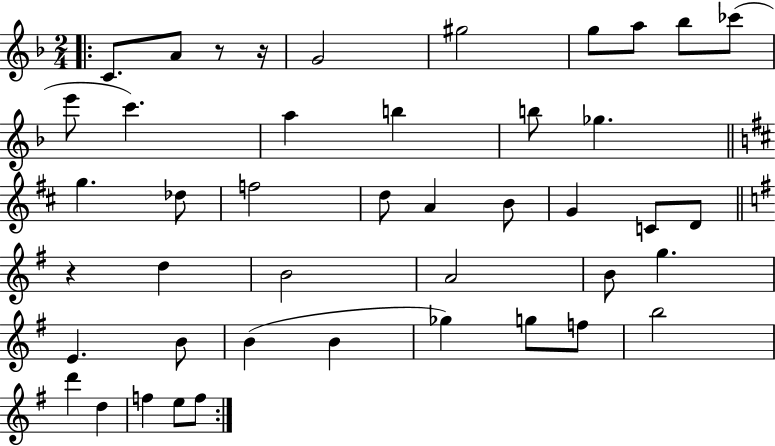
{
  \clef treble
  \numericTimeSignature
  \time 2/4
  \key f \major
  \repeat volta 2 { \bar ".|:" c'8. a'8 r8 r16 | g'2 | gis''2 | g''8 a''8 bes''8 ces'''8( | \break e'''8 c'''4.) | a''4 b''4 | b''8 ges''4. | \bar "||" \break \key d \major g''4. des''8 | f''2 | d''8 a'4 b'8 | g'4 c'8 d'8 | \break \bar "||" \break \key g \major r4 d''4 | b'2 | a'2 | b'8 g''4. | \break e'4. b'8 | b'4( b'4 | ges''4) g''8 f''8 | b''2 | \break d'''4 d''4 | f''4 e''8 f''8 | }
}